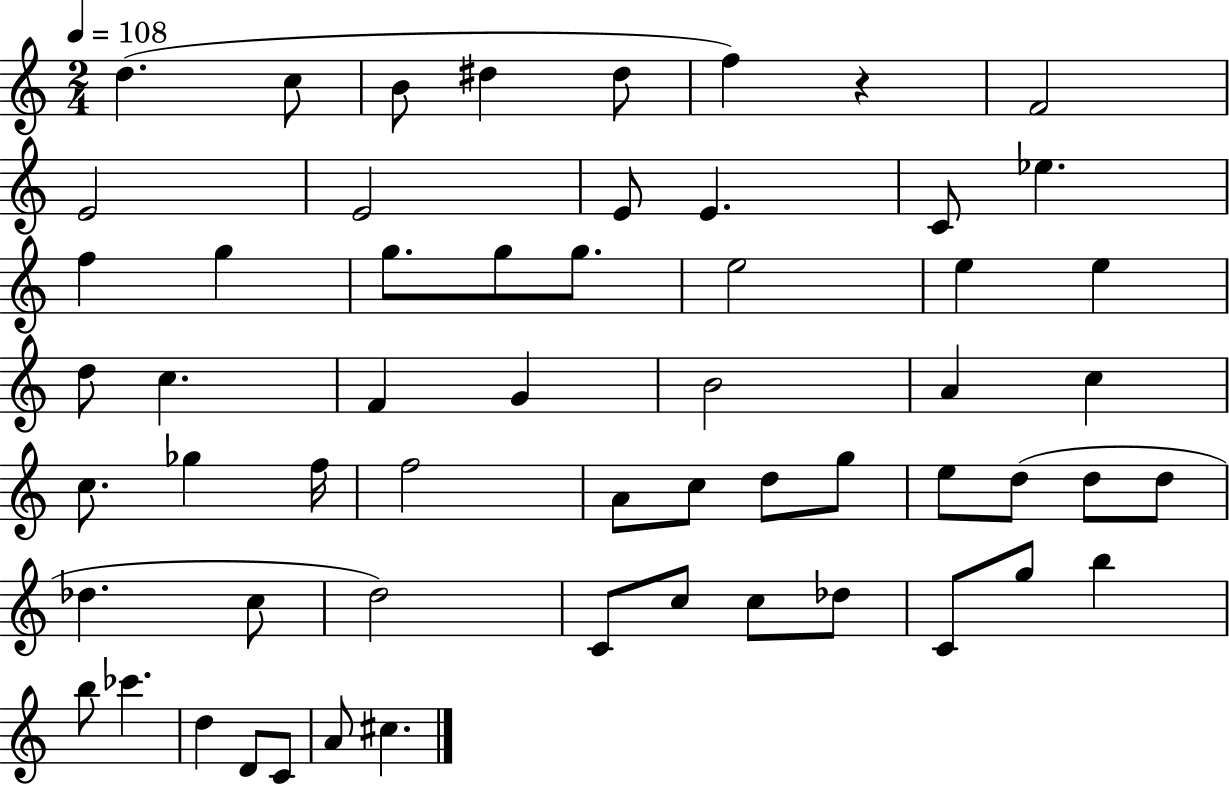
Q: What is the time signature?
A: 2/4